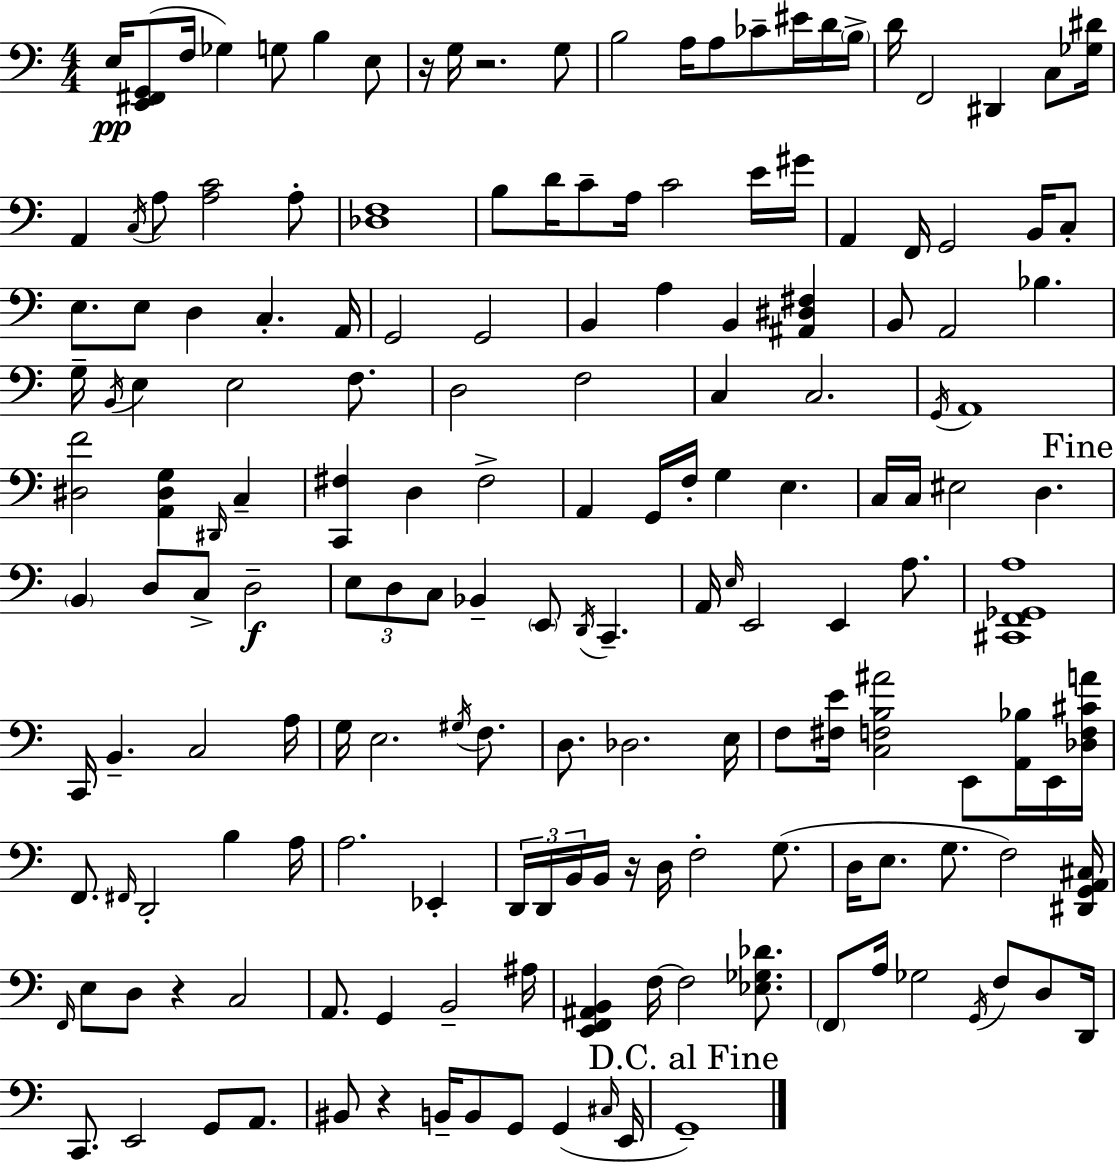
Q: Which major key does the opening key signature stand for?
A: C major